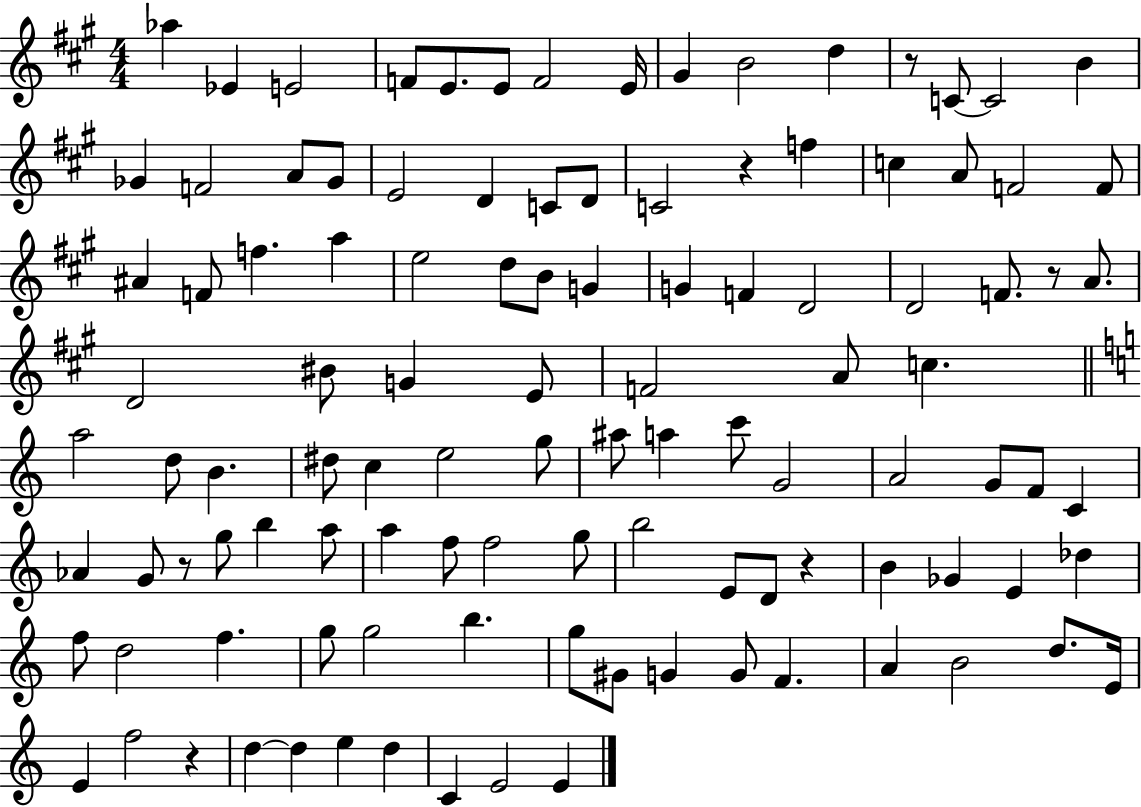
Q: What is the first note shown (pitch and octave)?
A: Ab5